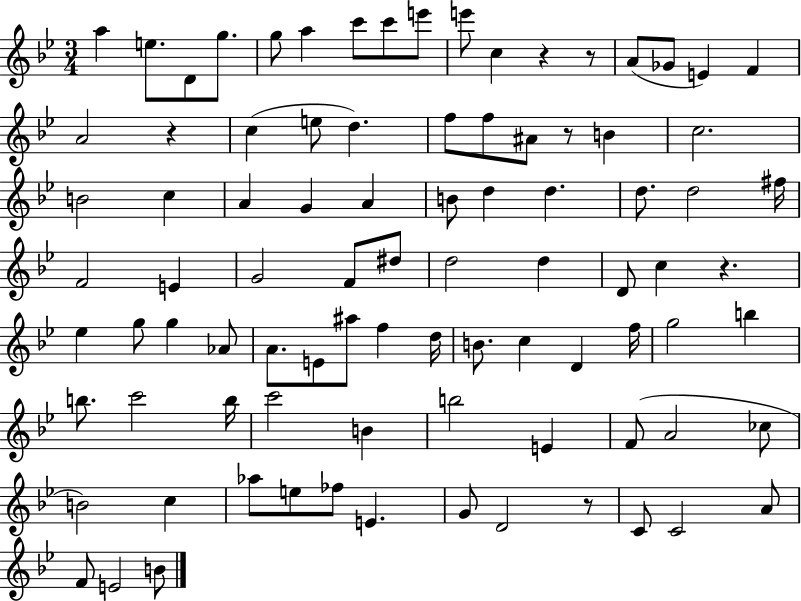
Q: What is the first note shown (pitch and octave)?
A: A5